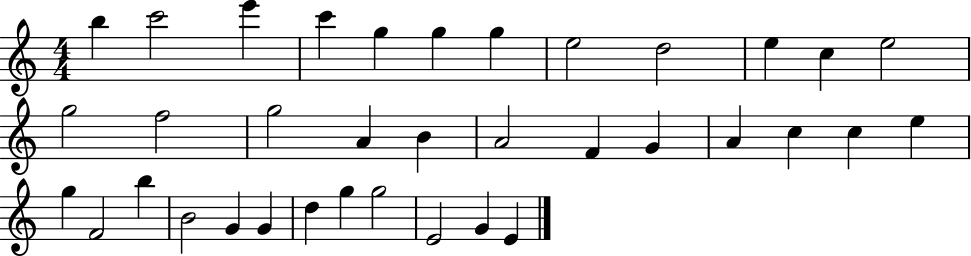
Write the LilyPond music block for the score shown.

{
  \clef treble
  \numericTimeSignature
  \time 4/4
  \key c \major
  b''4 c'''2 e'''4 | c'''4 g''4 g''4 g''4 | e''2 d''2 | e''4 c''4 e''2 | \break g''2 f''2 | g''2 a'4 b'4 | a'2 f'4 g'4 | a'4 c''4 c''4 e''4 | \break g''4 f'2 b''4 | b'2 g'4 g'4 | d''4 g''4 g''2 | e'2 g'4 e'4 | \break \bar "|."
}